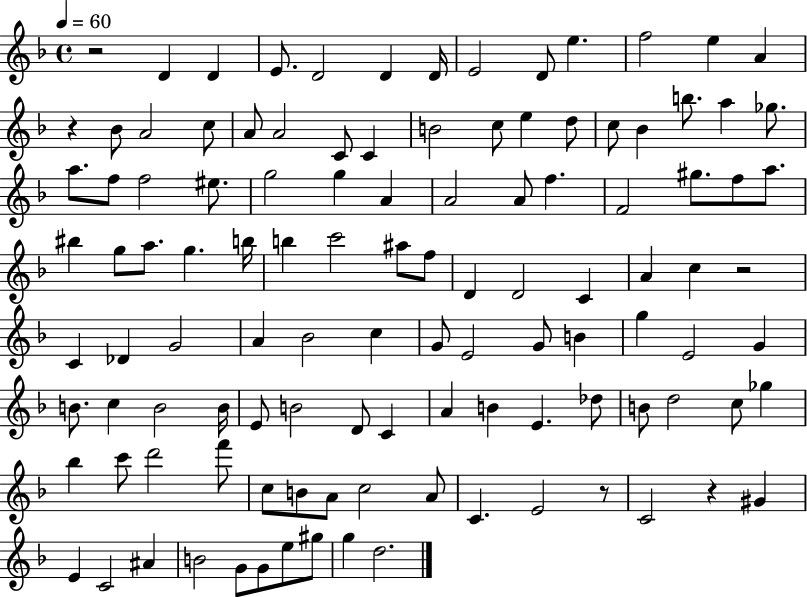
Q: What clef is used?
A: treble